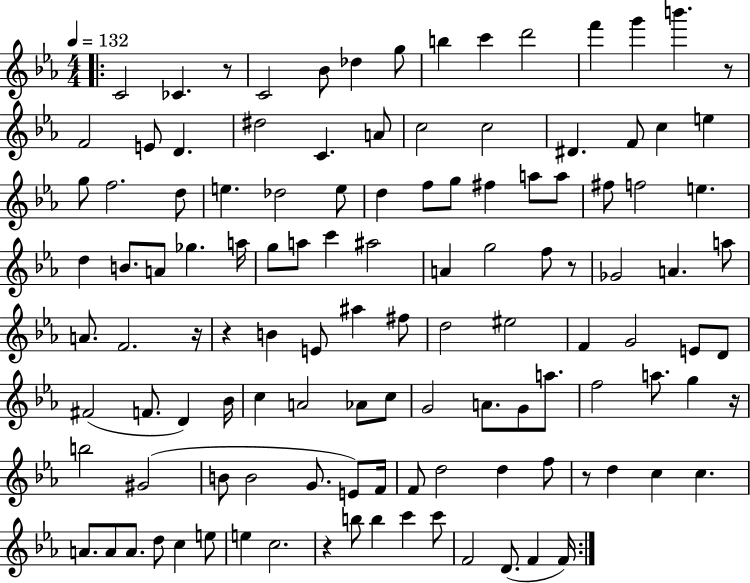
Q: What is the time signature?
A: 4/4